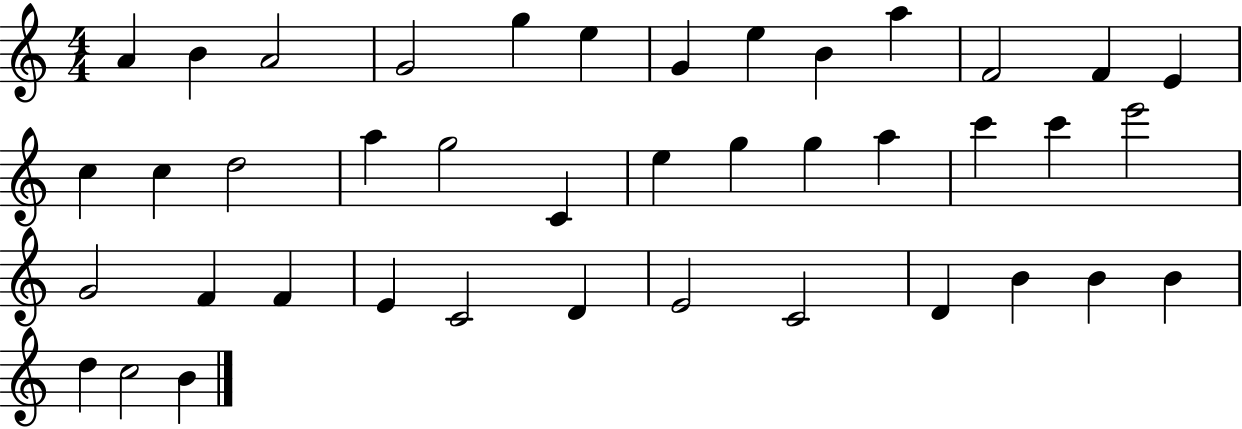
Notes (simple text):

A4/q B4/q A4/h G4/h G5/q E5/q G4/q E5/q B4/q A5/q F4/h F4/q E4/q C5/q C5/q D5/h A5/q G5/h C4/q E5/q G5/q G5/q A5/q C6/q C6/q E6/h G4/h F4/q F4/q E4/q C4/h D4/q E4/h C4/h D4/q B4/q B4/q B4/q D5/q C5/h B4/q